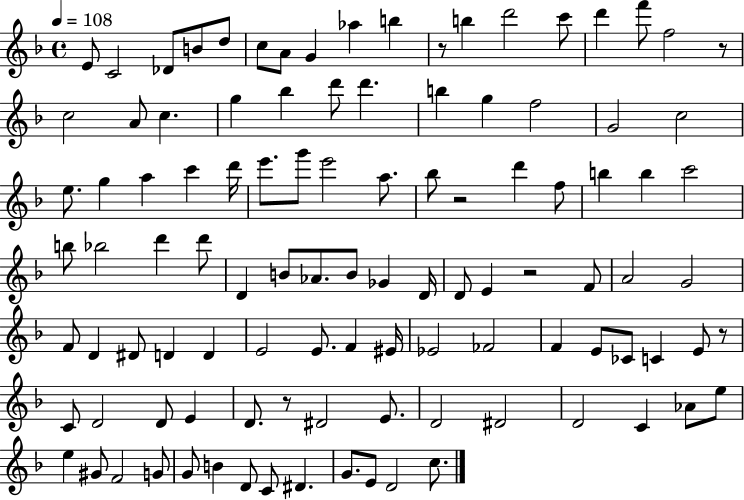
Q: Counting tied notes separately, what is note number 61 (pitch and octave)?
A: D#4